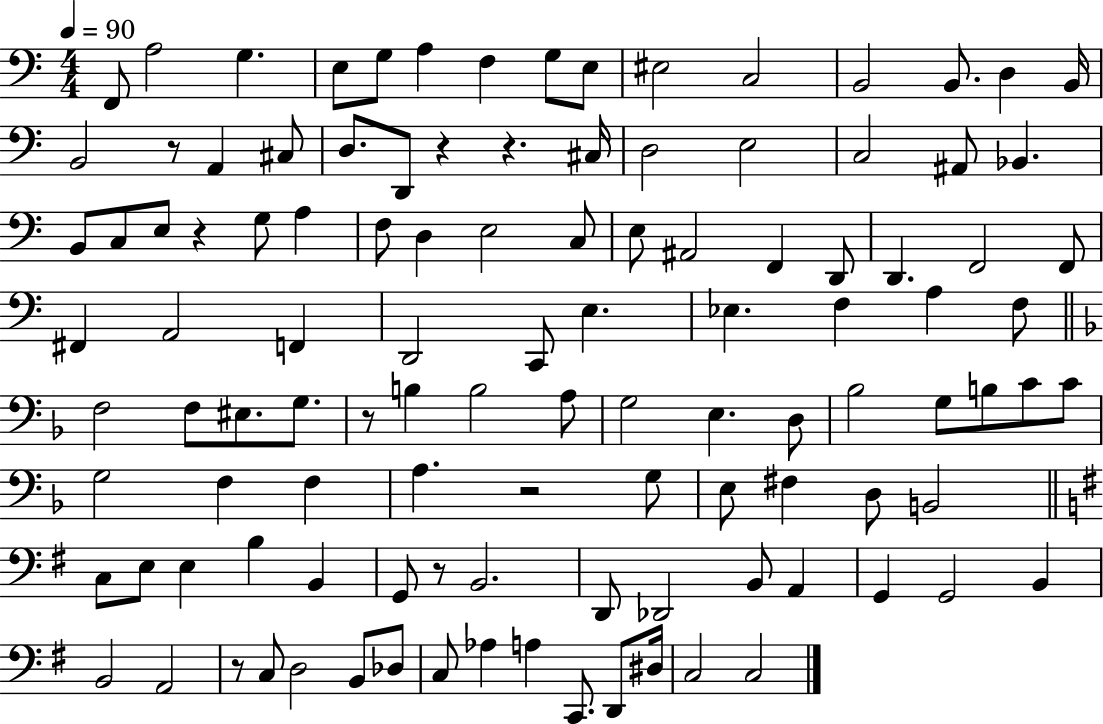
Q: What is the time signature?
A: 4/4